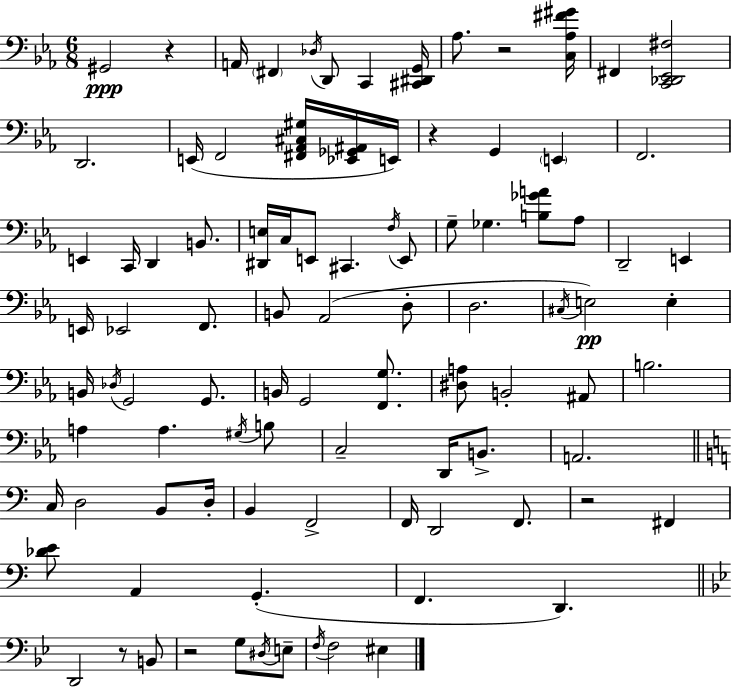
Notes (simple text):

G#2/h R/q A2/s F#2/q {Db3/s} D2/e C2/q [C#2,D#2,G2]/s Ab3/e. R/h [C3,Ab3,F#4,G#4]/s F#2/q [C2,Db2,Eb2,F#3]/h D2/h. E2/s F2/h [F#2,Ab2,C#3,G#3]/s [Eb2,Gb2,A#2]/s E2/s R/q G2/q E2/q F2/h. E2/q C2/s D2/q B2/e. [D#2,E3]/s C3/s E2/e C#2/q. {F3/s} E2/e G3/e Gb3/q. [B3,Gb4,A4]/e Ab3/e D2/h E2/q E2/s Eb2/h F2/e. B2/e Ab2/h D3/e D3/h. {C#3/s} E3/h E3/q B2/s {Db3/s} G2/h G2/e. B2/s G2/h [F2,G3]/e. [D#3,A3]/e B2/h A#2/e B3/h. A3/q A3/q. {G#3/s} B3/e C3/h D2/s B2/e. A2/h. C3/s D3/h B2/e D3/s B2/q F2/h F2/s D2/h F2/e. R/h F#2/q [Db4,E4]/e A2/q G2/q. F2/q. D2/q. D2/h R/e B2/e R/h G3/e {D#3/s} E3/e {F3/s} F3/h E#3/q